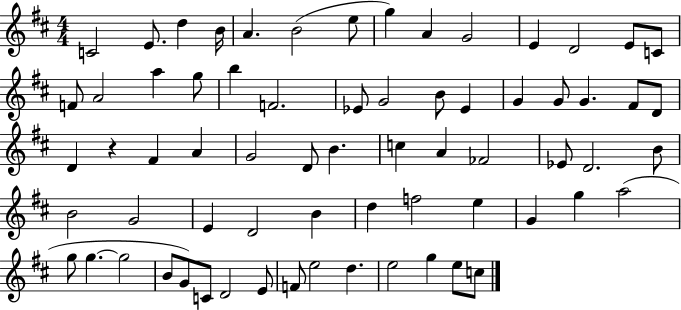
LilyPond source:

{
  \clef treble
  \numericTimeSignature
  \time 4/4
  \key d \major
  c'2 e'8. d''4 b'16 | a'4. b'2( e''8 | g''4) a'4 g'2 | e'4 d'2 e'8 c'8 | \break f'8 a'2 a''4 g''8 | b''4 f'2. | ees'8 g'2 b'8 ees'4 | g'4 g'8 g'4. fis'8 d'8 | \break d'4 r4 fis'4 a'4 | g'2 d'8 b'4. | c''4 a'4 fes'2 | ees'8 d'2. b'8 | \break b'2 g'2 | e'4 d'2 b'4 | d''4 f''2 e''4 | g'4 g''4 a''2( | \break g''8 g''4.~ g''2 | b'8 g'8) c'8 d'2 e'8 | f'8 e''2 d''4. | e''2 g''4 e''8 c''8 | \break \bar "|."
}